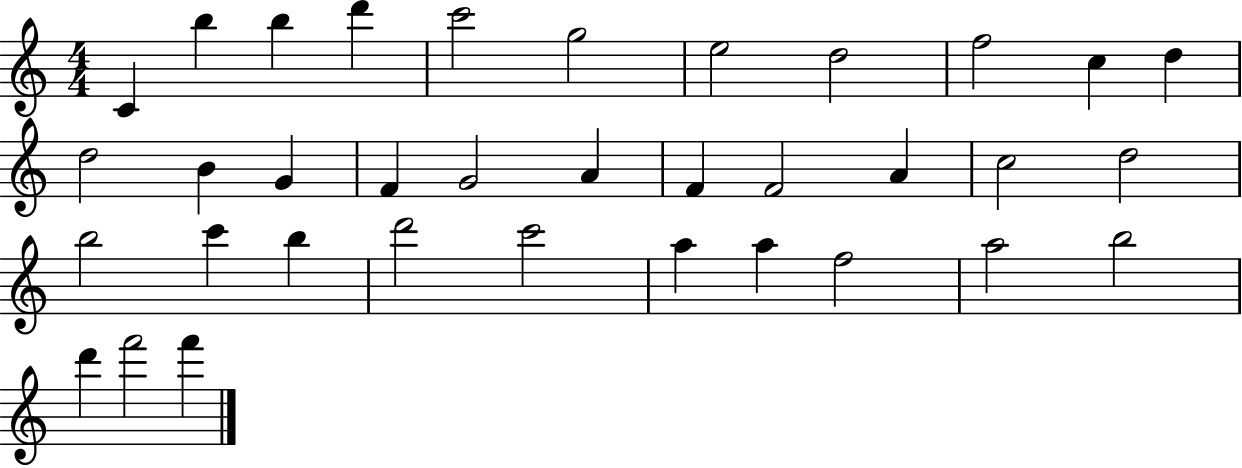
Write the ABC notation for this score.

X:1
T:
M:4/4
L:1/8
K:C
C2 b2 b2 d'2 | c'4 g4 | e4 d4 | f4 c2 d2 |
d4 B2 G2 | F2 G4 A2 | F2 F4 A2 | c4 d4 |
b4 c'2 b2 | d'4 c'4 | a2 a2 f4 | a4 b4 |
d'2 f'4 f'2 |]